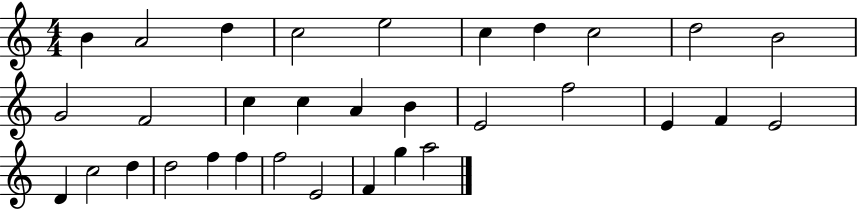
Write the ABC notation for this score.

X:1
T:
M:4/4
L:1/8
K:C
B2 A4 d2 | c4 e4 | c2 d2 c4 | d4 B4 |
G4 F4 | c2 c2 A2 B2 | E4 f4 | E2 F2 E4 |
D2 c4 d2 | d4 f2 f2 | f4 E4 | F2 g2 a4 |]